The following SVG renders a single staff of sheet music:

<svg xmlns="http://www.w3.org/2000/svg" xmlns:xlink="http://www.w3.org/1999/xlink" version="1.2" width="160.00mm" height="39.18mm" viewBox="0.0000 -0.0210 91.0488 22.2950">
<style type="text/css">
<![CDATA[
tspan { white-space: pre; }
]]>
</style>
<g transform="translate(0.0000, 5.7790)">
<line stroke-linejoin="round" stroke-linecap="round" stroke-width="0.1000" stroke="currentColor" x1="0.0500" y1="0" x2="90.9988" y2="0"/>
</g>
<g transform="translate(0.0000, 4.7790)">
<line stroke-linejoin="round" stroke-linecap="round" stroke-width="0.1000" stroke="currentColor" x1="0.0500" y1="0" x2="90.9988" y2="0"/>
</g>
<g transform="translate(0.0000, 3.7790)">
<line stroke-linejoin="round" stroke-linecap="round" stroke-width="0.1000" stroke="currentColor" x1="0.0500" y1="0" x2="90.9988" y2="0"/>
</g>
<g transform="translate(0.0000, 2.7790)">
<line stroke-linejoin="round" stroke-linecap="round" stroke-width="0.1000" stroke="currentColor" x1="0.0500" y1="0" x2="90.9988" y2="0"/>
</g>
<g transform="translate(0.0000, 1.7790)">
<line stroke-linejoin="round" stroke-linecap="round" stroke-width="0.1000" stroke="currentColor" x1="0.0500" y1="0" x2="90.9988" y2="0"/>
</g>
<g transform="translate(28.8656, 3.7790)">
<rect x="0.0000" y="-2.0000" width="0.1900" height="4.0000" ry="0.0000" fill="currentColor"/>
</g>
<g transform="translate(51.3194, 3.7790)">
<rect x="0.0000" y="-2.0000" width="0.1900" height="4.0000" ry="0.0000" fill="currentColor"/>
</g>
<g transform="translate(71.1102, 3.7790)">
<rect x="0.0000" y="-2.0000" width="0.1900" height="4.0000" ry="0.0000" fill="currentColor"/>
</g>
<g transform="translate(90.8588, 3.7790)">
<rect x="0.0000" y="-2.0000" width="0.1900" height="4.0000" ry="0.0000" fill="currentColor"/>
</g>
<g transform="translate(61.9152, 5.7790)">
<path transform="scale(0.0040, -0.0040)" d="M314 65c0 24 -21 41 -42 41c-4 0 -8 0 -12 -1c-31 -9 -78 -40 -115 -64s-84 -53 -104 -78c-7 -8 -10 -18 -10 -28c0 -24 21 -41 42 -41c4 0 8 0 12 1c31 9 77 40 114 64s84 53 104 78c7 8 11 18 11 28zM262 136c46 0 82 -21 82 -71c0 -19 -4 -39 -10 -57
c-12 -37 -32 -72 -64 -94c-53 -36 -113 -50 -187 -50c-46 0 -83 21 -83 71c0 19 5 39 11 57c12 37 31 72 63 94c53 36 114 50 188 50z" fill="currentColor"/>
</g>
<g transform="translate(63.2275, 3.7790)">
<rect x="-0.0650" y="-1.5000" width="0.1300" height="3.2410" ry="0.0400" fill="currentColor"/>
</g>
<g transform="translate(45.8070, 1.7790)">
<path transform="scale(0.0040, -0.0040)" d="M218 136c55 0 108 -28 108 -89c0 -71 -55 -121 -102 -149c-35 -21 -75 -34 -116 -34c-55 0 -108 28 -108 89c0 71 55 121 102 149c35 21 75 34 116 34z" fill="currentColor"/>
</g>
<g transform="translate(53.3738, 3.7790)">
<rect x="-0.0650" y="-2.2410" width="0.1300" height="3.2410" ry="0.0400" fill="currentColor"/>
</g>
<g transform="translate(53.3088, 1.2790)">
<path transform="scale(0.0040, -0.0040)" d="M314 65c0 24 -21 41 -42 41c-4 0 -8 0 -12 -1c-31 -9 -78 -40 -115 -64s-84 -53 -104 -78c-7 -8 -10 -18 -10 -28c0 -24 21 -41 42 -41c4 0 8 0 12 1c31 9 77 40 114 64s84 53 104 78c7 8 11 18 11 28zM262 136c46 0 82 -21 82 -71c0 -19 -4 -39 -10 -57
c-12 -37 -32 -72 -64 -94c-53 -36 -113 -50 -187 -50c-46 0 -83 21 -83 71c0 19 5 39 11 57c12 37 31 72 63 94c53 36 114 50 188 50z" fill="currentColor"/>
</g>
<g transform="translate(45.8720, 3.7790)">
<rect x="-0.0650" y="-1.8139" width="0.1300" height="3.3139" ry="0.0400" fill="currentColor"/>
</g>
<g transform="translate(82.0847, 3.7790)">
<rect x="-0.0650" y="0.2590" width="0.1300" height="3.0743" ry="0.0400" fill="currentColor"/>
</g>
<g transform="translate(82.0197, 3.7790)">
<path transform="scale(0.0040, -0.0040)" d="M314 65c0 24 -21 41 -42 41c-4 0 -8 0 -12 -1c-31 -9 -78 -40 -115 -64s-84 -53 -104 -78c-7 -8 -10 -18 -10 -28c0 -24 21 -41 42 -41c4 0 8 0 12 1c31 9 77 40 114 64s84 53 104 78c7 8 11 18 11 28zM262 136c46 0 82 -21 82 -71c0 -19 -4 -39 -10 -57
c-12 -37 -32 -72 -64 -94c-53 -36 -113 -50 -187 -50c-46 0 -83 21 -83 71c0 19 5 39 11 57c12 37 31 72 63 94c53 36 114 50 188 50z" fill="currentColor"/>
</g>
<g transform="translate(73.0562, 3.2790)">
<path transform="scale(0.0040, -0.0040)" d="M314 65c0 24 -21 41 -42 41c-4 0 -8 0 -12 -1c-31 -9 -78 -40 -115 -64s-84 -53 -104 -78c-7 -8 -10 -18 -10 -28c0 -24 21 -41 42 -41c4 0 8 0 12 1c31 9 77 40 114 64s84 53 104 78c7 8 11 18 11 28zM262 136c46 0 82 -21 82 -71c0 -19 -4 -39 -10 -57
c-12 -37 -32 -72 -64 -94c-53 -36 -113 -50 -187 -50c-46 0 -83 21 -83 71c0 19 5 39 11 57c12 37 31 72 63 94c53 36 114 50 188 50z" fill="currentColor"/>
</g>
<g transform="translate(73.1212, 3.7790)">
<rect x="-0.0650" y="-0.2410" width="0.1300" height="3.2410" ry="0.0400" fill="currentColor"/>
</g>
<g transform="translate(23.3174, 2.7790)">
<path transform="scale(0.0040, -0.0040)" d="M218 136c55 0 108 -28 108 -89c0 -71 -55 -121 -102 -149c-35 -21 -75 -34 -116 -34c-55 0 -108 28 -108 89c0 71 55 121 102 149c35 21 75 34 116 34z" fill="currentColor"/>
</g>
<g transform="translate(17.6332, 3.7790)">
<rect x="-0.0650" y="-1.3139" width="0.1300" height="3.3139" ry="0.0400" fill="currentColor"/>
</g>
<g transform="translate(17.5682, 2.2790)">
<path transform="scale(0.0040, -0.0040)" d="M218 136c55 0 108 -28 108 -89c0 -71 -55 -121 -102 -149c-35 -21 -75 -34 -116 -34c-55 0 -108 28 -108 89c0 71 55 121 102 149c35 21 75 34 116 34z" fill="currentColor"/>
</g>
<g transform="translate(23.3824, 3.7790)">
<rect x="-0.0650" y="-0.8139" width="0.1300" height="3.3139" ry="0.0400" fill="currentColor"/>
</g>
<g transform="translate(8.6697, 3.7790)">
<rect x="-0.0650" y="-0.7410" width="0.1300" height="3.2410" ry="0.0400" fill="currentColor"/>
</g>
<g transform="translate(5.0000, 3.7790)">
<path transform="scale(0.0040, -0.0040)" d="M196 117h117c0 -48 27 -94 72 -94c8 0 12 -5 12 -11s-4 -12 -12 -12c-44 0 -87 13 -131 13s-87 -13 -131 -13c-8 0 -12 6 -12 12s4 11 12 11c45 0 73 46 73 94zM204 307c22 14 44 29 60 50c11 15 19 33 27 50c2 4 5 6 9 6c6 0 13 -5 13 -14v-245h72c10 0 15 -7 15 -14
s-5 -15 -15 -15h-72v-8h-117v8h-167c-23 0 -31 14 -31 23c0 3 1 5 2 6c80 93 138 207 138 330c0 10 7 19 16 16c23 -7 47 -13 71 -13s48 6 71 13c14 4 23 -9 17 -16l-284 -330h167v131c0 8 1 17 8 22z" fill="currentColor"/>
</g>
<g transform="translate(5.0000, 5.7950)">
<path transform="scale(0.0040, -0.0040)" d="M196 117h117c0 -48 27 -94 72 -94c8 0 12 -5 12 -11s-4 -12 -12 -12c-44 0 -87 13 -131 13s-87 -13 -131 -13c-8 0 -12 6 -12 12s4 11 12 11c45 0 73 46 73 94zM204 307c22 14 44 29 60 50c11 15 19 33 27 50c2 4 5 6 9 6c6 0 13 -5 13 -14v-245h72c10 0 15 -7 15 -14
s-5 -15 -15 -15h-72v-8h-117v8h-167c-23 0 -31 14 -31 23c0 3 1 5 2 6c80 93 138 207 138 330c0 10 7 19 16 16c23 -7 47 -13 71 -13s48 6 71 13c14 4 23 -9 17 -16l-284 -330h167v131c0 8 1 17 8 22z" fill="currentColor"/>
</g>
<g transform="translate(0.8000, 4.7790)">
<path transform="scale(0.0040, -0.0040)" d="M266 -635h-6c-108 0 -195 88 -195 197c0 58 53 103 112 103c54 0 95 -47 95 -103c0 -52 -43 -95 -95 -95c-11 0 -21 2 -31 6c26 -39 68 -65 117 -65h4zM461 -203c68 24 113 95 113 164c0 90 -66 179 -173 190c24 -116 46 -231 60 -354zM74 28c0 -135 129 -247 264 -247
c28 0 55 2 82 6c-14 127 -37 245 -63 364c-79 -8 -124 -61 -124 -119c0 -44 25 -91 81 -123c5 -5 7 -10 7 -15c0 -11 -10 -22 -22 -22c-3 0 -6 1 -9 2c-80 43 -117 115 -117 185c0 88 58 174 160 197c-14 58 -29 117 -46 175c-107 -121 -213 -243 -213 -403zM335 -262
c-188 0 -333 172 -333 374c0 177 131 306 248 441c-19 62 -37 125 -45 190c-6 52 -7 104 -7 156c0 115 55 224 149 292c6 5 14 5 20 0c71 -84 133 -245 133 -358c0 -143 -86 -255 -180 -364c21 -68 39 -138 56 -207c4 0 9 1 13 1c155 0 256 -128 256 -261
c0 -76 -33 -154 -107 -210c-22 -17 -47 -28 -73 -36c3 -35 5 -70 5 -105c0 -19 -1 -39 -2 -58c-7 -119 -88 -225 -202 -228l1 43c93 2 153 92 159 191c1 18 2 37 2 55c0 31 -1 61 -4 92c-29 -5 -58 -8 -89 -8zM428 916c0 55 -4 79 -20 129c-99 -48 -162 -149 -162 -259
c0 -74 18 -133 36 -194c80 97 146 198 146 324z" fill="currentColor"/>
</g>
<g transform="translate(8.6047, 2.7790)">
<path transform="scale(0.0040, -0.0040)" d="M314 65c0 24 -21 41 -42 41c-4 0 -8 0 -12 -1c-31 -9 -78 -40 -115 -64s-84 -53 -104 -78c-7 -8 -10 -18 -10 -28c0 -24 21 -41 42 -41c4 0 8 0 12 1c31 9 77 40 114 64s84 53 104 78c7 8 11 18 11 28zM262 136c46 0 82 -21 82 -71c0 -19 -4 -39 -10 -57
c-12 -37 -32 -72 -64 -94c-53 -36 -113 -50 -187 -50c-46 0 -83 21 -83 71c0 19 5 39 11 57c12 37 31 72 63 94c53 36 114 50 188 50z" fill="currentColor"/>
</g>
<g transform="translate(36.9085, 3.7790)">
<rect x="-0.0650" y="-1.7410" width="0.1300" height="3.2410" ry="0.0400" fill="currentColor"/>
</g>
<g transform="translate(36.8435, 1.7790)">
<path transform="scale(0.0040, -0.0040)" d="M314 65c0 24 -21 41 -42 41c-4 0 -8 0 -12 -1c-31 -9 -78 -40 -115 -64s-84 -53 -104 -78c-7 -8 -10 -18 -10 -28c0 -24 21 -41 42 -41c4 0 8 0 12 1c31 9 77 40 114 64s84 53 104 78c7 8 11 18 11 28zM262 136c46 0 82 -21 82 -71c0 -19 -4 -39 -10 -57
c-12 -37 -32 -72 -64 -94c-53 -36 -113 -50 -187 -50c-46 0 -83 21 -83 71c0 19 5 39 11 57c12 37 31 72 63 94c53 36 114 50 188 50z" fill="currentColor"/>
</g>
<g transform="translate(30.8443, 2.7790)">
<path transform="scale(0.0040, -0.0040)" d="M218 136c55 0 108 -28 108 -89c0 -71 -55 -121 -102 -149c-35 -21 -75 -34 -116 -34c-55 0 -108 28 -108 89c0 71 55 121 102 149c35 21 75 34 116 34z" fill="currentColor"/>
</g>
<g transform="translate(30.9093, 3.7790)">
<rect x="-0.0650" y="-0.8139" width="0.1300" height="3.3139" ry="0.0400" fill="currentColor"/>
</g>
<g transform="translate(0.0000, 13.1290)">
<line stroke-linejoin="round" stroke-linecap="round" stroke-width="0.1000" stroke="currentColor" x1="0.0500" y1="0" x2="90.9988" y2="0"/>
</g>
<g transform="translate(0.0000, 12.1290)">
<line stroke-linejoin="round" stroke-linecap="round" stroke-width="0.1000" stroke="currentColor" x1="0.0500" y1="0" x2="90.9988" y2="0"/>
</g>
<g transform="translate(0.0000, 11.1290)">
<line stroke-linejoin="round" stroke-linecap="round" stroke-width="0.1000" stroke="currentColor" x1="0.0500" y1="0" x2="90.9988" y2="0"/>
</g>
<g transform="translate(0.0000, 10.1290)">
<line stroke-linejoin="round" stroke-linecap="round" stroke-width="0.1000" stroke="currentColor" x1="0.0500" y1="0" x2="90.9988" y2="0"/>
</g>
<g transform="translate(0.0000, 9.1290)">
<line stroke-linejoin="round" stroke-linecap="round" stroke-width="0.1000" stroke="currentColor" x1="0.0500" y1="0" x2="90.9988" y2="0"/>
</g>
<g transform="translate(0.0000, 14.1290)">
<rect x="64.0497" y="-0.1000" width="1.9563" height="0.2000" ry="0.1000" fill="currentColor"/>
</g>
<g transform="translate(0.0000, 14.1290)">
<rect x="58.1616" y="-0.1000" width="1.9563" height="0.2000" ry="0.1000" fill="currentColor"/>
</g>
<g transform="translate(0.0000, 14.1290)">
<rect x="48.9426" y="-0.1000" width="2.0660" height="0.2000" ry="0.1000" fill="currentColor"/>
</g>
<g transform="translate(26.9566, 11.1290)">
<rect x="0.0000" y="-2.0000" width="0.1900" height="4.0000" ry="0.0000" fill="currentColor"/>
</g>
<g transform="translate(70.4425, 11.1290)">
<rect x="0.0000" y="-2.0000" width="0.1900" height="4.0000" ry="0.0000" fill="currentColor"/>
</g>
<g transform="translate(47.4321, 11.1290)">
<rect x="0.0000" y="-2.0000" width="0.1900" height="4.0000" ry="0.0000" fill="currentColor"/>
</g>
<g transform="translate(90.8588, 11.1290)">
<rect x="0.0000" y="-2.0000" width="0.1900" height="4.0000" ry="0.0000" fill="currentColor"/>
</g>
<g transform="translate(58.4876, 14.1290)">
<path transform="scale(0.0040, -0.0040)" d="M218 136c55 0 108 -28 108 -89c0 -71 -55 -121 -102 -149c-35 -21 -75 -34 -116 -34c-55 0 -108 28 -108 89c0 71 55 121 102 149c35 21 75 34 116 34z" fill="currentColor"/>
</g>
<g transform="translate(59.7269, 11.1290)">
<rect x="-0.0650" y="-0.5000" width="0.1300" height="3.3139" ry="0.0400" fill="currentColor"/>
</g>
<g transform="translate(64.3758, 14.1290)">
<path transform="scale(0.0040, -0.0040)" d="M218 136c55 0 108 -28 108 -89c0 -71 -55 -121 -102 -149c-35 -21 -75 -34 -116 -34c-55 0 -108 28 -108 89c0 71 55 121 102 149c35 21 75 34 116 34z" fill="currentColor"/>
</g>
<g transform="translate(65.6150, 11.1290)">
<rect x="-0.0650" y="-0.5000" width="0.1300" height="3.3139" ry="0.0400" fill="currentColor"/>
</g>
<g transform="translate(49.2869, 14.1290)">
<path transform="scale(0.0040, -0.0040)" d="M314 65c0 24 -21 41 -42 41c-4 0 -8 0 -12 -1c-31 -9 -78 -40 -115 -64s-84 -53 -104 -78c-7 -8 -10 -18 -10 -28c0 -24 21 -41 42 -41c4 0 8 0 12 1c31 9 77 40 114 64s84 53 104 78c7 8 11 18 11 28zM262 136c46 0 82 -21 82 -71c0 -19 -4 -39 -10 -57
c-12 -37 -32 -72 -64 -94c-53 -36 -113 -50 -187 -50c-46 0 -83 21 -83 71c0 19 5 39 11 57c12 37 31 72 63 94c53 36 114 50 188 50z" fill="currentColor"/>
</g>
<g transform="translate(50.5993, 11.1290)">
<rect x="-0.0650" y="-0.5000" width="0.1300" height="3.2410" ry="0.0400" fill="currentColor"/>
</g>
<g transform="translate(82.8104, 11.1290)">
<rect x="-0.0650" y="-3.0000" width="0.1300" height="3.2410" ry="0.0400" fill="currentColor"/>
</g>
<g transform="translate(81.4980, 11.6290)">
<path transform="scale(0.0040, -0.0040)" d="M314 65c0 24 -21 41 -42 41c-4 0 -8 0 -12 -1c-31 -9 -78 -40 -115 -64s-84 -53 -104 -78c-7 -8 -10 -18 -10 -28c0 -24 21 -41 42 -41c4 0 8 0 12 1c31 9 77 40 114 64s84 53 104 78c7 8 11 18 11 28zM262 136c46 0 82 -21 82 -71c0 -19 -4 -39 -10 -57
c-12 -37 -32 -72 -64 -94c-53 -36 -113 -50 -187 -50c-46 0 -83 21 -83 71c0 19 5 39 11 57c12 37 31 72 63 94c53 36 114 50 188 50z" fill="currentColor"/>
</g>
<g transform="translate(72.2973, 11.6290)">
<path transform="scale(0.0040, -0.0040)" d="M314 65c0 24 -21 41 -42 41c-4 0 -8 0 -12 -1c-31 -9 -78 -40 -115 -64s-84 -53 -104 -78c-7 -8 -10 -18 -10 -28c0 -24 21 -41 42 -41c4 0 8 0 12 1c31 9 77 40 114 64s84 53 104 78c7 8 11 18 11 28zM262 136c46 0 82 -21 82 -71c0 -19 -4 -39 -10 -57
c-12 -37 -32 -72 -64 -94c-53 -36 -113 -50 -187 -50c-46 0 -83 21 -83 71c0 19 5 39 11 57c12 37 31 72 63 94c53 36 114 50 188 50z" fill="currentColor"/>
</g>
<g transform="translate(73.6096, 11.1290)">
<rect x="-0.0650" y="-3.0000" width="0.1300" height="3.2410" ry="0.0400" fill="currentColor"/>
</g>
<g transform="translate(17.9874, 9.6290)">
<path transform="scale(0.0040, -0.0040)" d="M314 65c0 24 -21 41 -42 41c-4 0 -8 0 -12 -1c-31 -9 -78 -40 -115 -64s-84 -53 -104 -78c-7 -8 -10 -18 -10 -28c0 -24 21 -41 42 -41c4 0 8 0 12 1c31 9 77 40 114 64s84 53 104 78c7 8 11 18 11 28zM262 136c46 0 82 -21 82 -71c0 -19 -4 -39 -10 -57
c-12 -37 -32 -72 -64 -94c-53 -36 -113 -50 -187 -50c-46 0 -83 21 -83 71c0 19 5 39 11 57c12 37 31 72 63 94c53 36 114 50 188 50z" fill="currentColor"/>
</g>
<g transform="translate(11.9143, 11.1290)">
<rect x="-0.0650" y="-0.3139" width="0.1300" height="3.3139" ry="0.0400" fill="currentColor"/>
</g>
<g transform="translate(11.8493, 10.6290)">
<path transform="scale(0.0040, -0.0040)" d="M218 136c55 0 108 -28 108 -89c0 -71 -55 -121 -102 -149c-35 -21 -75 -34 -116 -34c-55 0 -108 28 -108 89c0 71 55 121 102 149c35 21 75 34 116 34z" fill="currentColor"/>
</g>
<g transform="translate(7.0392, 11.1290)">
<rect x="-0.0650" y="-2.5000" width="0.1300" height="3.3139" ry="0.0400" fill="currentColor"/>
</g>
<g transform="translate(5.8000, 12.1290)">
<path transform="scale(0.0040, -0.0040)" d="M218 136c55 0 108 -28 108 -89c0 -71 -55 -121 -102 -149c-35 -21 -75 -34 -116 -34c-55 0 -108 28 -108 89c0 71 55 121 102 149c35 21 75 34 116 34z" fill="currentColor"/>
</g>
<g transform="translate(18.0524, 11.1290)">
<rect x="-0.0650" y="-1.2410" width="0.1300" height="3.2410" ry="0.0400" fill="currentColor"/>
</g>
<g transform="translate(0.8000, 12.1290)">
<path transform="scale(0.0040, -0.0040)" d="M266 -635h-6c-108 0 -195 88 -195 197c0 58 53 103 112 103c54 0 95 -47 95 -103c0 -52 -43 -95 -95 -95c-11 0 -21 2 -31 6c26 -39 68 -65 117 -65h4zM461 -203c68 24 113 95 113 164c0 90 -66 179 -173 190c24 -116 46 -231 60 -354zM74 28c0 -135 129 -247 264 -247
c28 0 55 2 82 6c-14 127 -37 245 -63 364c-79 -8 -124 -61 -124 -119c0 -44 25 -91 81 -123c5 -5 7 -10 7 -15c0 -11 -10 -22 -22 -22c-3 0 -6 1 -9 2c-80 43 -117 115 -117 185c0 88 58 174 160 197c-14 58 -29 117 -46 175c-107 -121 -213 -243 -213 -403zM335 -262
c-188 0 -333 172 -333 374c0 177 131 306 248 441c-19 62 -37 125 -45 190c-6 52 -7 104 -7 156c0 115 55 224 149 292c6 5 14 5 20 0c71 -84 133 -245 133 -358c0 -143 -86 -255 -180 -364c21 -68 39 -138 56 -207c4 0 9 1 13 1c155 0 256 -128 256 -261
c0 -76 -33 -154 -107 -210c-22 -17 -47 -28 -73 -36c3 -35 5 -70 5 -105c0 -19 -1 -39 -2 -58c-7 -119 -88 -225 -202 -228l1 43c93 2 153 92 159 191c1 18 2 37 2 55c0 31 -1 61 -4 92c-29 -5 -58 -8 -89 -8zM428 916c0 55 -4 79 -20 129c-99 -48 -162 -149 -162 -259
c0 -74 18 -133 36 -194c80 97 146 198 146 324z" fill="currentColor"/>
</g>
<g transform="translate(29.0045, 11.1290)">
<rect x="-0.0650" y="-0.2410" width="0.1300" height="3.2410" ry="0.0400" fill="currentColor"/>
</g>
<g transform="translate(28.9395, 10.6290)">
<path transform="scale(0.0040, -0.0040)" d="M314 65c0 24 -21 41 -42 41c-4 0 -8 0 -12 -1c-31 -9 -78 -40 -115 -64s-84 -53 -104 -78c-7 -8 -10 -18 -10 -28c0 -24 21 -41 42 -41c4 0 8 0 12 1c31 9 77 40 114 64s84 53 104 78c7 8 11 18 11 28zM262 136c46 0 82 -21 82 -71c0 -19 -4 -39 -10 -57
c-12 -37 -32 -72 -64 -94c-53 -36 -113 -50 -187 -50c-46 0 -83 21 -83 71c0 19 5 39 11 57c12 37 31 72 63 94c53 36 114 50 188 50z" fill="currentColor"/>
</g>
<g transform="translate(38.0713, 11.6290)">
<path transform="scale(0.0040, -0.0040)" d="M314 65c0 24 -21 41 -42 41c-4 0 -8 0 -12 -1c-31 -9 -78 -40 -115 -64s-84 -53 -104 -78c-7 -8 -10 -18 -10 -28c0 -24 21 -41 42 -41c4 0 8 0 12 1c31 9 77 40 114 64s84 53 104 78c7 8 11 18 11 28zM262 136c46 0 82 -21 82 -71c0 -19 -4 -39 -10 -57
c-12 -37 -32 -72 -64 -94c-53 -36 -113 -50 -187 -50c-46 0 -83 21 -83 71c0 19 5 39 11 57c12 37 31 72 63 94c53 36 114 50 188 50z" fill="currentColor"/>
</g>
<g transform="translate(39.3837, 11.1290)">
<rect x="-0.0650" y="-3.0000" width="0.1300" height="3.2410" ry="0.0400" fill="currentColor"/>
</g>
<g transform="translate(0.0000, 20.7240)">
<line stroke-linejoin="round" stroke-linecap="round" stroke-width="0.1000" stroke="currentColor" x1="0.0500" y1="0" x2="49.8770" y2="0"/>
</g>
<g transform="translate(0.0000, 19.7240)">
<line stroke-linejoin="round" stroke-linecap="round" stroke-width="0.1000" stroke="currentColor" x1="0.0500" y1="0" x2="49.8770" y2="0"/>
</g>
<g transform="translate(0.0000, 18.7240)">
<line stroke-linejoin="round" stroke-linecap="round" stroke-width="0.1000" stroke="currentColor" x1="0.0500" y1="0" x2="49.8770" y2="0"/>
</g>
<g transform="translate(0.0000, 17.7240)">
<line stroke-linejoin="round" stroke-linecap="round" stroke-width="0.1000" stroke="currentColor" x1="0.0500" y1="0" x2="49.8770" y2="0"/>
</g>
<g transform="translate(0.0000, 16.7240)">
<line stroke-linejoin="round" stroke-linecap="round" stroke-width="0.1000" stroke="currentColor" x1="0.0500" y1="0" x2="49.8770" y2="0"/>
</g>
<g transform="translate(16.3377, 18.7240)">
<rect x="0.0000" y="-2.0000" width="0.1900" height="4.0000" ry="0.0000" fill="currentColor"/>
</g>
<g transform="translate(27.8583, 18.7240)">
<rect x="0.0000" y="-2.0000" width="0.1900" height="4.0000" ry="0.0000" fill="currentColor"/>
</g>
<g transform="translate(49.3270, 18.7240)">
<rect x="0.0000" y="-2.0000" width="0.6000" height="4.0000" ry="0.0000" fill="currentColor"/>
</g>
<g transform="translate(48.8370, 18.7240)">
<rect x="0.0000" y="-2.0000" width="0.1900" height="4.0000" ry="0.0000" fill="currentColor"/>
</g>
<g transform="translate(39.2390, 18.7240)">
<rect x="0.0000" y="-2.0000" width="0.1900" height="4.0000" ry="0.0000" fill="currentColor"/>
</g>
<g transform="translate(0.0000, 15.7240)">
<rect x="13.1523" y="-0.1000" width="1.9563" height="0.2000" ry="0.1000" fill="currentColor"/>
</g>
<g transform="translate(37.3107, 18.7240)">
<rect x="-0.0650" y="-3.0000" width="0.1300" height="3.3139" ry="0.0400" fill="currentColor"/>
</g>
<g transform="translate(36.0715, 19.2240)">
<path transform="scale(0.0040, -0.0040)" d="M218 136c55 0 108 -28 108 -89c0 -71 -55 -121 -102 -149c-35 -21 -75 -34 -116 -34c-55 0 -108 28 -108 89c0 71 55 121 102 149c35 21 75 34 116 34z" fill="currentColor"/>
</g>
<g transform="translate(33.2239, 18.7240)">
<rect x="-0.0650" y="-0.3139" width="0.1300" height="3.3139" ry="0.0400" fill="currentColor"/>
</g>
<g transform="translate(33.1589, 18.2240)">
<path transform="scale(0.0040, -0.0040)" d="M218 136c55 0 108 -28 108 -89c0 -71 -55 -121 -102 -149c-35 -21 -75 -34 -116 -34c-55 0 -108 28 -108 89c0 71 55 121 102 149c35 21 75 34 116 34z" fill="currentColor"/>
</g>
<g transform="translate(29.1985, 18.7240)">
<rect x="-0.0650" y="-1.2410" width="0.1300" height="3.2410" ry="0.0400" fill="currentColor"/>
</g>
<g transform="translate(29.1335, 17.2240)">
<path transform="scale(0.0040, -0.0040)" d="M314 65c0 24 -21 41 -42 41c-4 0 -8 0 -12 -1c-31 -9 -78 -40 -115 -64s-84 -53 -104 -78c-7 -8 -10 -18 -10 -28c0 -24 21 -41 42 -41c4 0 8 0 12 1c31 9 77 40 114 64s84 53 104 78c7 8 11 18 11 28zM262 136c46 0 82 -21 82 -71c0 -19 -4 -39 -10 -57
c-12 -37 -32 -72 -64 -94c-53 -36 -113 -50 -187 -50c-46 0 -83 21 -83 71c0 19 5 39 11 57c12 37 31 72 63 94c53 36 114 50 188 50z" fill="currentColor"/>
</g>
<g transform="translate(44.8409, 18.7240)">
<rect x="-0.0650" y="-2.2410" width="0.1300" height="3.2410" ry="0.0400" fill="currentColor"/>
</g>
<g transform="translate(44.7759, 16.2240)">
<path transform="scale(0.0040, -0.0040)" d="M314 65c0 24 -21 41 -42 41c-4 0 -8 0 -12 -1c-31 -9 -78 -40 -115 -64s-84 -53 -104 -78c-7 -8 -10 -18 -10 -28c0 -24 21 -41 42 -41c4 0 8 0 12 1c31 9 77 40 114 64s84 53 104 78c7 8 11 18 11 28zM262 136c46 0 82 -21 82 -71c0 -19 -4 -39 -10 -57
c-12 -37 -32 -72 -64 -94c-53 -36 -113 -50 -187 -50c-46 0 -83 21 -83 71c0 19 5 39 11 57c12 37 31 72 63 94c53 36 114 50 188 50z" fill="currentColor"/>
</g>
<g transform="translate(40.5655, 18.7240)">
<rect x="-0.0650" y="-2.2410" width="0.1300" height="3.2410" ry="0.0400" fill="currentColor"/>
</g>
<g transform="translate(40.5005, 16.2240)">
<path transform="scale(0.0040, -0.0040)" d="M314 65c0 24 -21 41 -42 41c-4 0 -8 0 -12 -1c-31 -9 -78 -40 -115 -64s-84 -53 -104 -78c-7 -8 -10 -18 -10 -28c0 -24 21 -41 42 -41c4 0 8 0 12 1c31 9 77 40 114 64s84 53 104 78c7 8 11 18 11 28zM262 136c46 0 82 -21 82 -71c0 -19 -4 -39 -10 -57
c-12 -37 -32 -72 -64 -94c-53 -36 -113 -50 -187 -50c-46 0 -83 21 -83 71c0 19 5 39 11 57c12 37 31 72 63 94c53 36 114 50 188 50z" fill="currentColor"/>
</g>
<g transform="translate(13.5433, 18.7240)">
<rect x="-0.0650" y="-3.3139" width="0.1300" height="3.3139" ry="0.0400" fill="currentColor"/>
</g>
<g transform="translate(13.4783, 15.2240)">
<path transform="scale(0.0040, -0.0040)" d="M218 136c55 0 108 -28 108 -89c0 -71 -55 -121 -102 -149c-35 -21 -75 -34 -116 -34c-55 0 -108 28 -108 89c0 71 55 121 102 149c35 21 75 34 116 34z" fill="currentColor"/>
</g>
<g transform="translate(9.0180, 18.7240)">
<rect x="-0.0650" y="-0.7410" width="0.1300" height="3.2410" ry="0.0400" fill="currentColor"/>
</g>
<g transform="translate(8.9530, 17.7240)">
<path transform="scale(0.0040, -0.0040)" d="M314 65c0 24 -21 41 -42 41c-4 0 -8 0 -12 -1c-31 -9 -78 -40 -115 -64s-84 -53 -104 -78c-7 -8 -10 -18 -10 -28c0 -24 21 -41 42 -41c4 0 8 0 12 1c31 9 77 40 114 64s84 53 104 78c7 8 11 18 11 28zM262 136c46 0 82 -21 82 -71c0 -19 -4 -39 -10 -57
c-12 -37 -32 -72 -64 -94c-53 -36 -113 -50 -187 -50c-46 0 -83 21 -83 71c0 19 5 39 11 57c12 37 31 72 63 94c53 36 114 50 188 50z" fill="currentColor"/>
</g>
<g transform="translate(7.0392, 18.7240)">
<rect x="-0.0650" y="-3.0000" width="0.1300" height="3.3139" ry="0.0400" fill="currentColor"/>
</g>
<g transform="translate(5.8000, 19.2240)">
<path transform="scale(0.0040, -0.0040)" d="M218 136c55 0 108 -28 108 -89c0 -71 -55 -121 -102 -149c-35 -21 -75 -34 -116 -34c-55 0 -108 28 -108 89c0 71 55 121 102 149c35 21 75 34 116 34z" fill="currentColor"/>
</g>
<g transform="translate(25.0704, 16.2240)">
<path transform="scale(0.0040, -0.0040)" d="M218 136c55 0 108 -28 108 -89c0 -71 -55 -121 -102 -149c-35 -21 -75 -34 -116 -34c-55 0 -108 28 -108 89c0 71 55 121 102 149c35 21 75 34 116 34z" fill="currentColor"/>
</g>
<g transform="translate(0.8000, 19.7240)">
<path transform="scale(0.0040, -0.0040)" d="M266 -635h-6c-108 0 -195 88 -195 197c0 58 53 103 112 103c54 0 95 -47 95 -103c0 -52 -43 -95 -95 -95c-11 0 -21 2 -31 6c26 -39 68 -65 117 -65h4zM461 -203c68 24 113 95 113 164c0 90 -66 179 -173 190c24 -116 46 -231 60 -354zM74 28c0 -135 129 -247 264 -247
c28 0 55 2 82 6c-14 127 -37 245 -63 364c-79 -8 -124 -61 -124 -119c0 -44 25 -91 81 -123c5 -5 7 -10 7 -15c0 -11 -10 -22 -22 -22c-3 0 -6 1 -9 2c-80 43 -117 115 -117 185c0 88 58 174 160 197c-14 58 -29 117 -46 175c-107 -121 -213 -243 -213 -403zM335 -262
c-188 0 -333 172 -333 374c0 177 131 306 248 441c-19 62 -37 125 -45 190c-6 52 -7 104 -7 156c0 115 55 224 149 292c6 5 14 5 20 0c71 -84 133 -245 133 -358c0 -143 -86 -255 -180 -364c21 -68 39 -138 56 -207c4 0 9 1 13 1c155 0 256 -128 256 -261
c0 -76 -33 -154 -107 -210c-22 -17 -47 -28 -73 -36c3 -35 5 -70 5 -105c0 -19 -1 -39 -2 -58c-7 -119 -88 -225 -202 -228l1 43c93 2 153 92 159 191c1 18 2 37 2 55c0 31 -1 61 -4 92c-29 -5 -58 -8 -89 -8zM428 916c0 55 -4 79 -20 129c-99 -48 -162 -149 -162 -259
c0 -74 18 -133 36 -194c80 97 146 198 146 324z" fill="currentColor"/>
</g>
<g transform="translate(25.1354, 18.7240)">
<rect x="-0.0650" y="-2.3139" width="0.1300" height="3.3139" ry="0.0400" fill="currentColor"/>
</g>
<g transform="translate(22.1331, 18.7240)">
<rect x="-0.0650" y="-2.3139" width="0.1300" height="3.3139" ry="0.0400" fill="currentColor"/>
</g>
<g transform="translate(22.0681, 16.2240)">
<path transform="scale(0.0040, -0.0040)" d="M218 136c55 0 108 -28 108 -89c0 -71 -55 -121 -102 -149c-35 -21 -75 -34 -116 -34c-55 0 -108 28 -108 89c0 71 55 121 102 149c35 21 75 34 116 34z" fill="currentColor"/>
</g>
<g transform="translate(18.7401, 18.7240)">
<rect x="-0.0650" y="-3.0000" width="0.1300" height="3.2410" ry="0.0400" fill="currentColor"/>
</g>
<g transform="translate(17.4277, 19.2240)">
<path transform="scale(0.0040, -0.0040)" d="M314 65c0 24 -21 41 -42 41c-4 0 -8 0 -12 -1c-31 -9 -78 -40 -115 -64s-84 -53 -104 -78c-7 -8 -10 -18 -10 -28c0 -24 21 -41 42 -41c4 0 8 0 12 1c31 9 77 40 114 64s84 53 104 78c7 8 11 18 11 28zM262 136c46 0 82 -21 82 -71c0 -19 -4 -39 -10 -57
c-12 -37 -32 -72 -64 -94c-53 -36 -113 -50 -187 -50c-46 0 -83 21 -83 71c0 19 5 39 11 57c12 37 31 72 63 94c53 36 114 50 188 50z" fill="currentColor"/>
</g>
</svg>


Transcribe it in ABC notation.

X:1
T:
M:4/4
L:1/8
K:C
d4 e2 d2 | d2 f4 f2 | g4 E4 | c4 B4 |
G2 c2 e4 | c4 A4 | C4 C2 C2 | A4 A4 |
A2 d4 b2 | A4 g2 g2 | e4 c2 A2 | g4 g4 |]